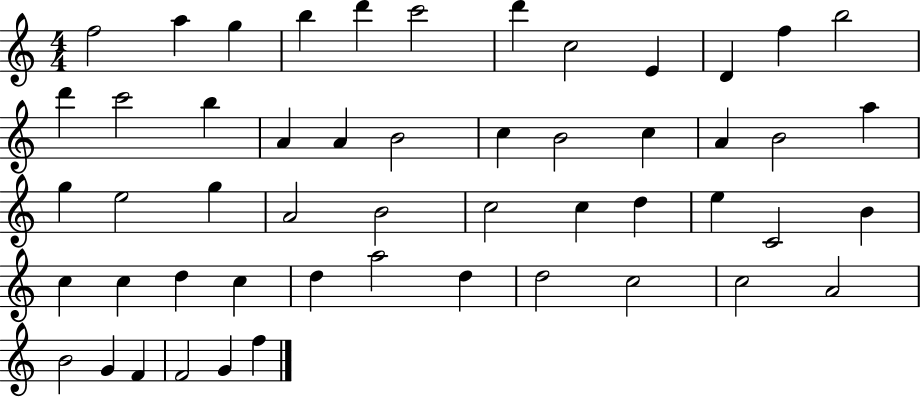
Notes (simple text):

F5/h A5/q G5/q B5/q D6/q C6/h D6/q C5/h E4/q D4/q F5/q B5/h D6/q C6/h B5/q A4/q A4/q B4/h C5/q B4/h C5/q A4/q B4/h A5/q G5/q E5/h G5/q A4/h B4/h C5/h C5/q D5/q E5/q C4/h B4/q C5/q C5/q D5/q C5/q D5/q A5/h D5/q D5/h C5/h C5/h A4/h B4/h G4/q F4/q F4/h G4/q F5/q